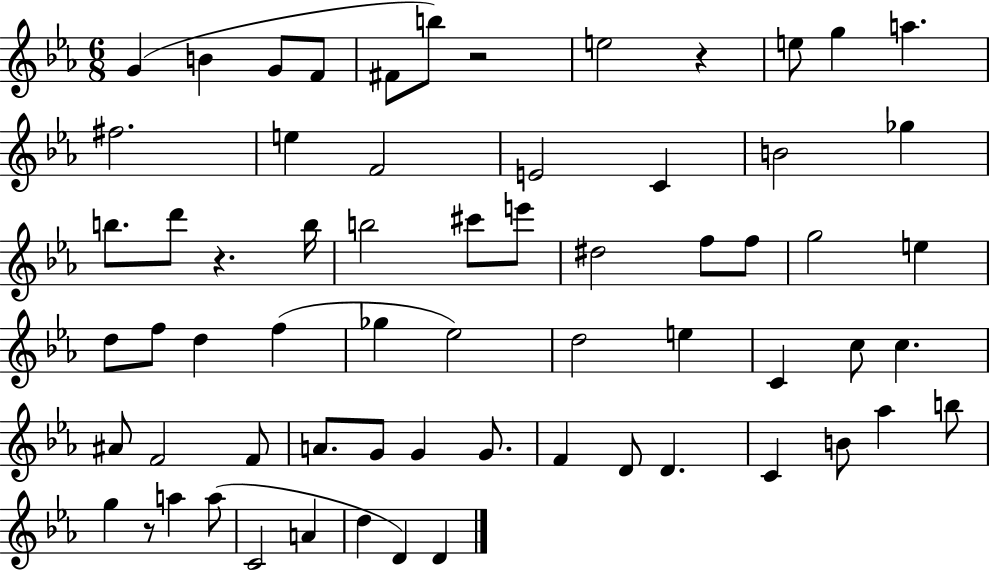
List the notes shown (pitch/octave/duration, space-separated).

G4/q B4/q G4/e F4/e F#4/e B5/e R/h E5/h R/q E5/e G5/q A5/q. F#5/h. E5/q F4/h E4/h C4/q B4/h Gb5/q B5/e. D6/e R/q. B5/s B5/h C#6/e E6/e D#5/h F5/e F5/e G5/h E5/q D5/e F5/e D5/q F5/q Gb5/q Eb5/h D5/h E5/q C4/q C5/e C5/q. A#4/e F4/h F4/e A4/e. G4/e G4/q G4/e. F4/q D4/e D4/q. C4/q B4/e Ab5/q B5/e G5/q R/e A5/q A5/e C4/h A4/q D5/q D4/q D4/q